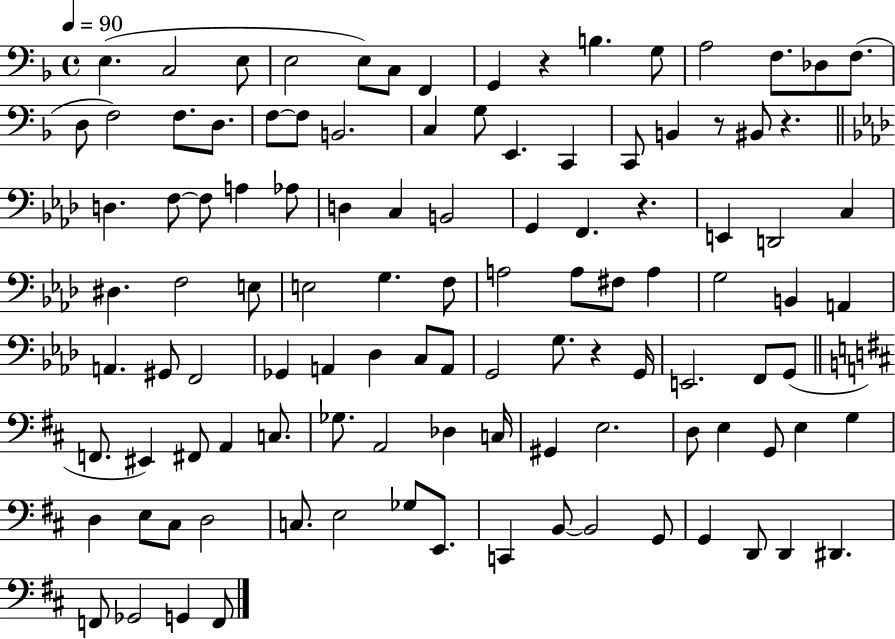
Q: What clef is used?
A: bass